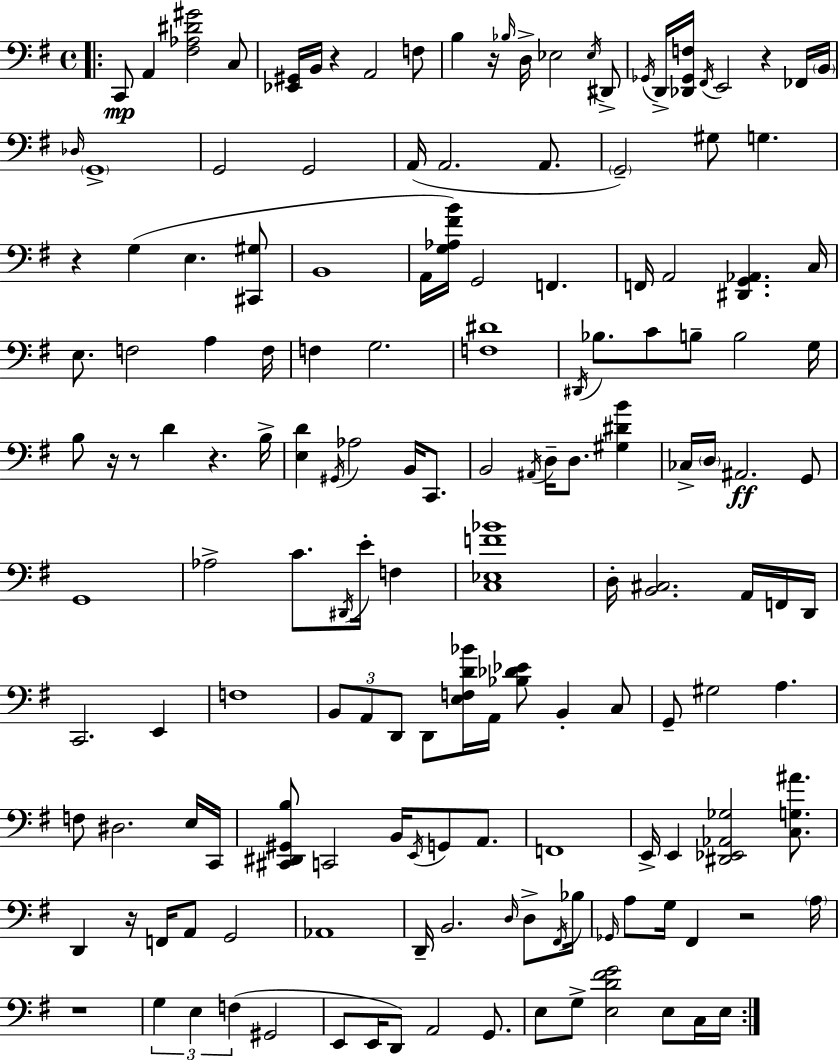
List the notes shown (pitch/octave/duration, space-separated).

C2/e A2/q [F#3,Ab3,D#4,G#4]/h C3/e [Eb2,G#2]/s B2/s R/q A2/h F3/e B3/q R/s {Bb3/s} D3/s Eb3/h {Eb3/s} D#2/e {Gb2/s} D2/s [Db2,Gb2,F3]/s {F#2/s} E2/h R/q Fb2/s B2/s {Db3/s} G2/w G2/h G2/h A2/s A2/h. A2/e. G2/h G#3/e G3/q. R/q G3/q E3/q. [C#2,G#3]/e B2/w A2/s [G3,Ab3,F#4,B4]/s G2/h F2/q. F2/s A2/h [D#2,G2,Ab2]/q. C3/s E3/e. F3/h A3/q F3/s F3/q G3/h. [F3,D#4]/w {D#2/s} Bb3/e. C4/e B3/e B3/h G3/s B3/e R/s R/e D4/q R/q. B3/s [E3,D4]/q {G#2/s} Ab3/h B2/s C2/e. B2/h {A#2/s} D3/s D3/e. [G#3,D#4,B4]/q Cb3/s D3/s A#2/h. G2/e G2/w Ab3/h C4/e. {D#2/s} E4/s F3/q [C3,Eb3,F4,Bb4]/w D3/s [B2,C#3]/h. A2/s F2/s D2/s C2/h. E2/q F3/w 3(B2/e A2/e D2/e) D2/e [E3,F3,D4,Bb4]/s A2/s [Bb3,Db4,Eb4]/e B2/q C3/e G2/e G#3/h A3/q. F3/e D#3/h. E3/s C2/s [C#2,D#2,G#2,B3]/e C2/h B2/s {E2/s} G2/e A2/e. F2/w E2/s E2/q [D#2,Eb2,Ab2,Gb3]/h [C3,G3,A#4]/e. D2/q R/s F2/s A2/e G2/h Ab2/w D2/s B2/h. {D3/s} D3/e {F#2/s} Bb3/s {Gb2/s} A3/e G3/s F#2/q R/h A3/s R/w 3(G3/q E3/q F3/q) G#2/h E2/e E2/s D2/e A2/h G2/e. E3/e G3/e [E3,D4,F#4,G4]/h E3/e C3/s E3/s